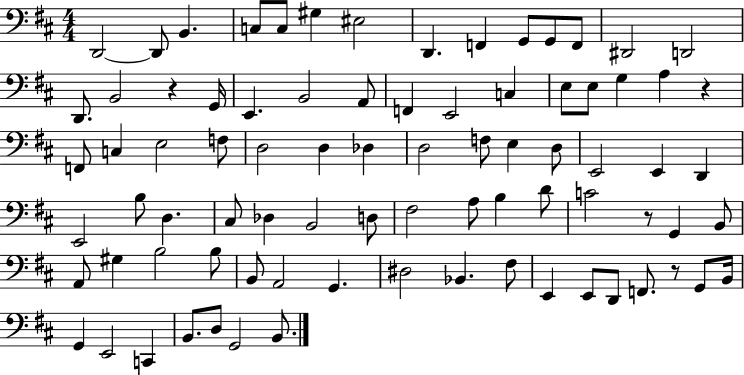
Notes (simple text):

D2/h D2/e B2/q. C3/e C3/e G#3/q E#3/h D2/q. F2/q G2/e G2/e F2/e D#2/h D2/h D2/e. B2/h R/q G2/s E2/q. B2/h A2/e F2/q E2/h C3/q E3/e E3/e G3/q A3/q R/q F2/e C3/q E3/h F3/e D3/h D3/q Db3/q D3/h F3/e E3/q D3/e E2/h E2/q D2/q E2/h B3/e D3/q. C#3/e Db3/q B2/h D3/e F#3/h A3/e B3/q D4/e C4/h R/e G2/q B2/e A2/e G#3/q B3/h B3/e B2/e A2/h G2/q. D#3/h Bb2/q. F#3/e E2/q E2/e D2/e F2/e. R/e G2/e B2/s G2/q E2/h C2/q B2/e. D3/e G2/h B2/e.